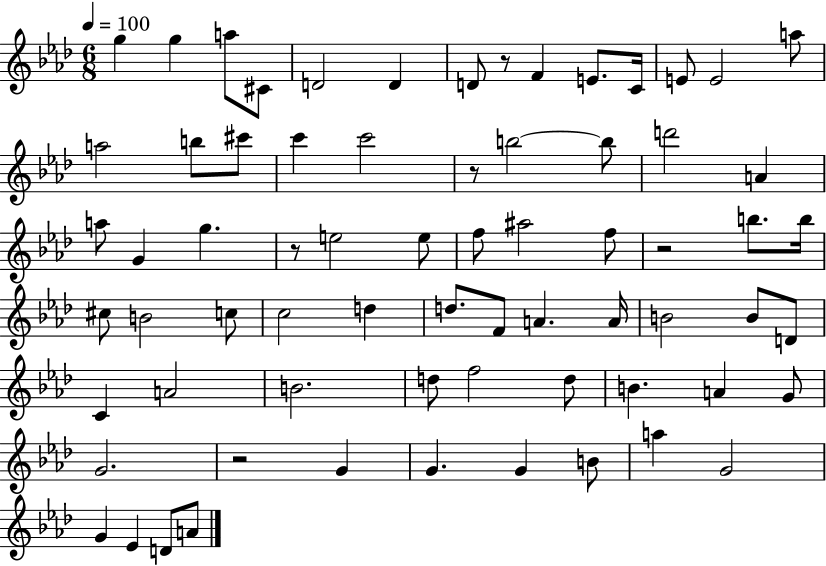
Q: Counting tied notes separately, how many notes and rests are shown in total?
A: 69